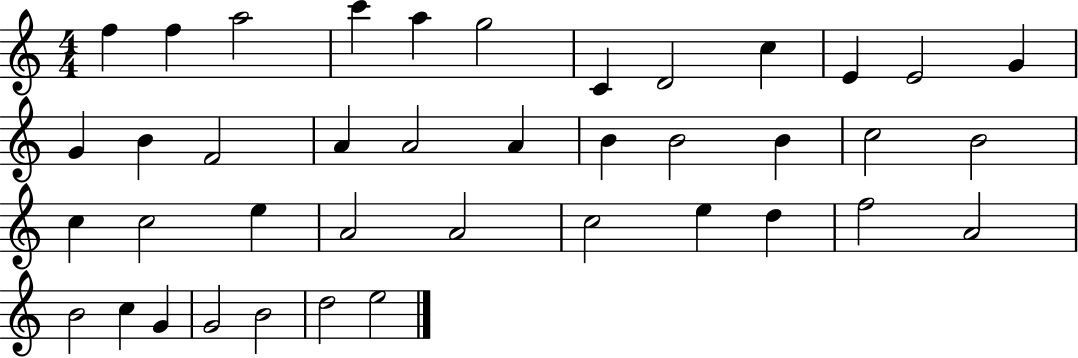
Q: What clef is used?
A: treble